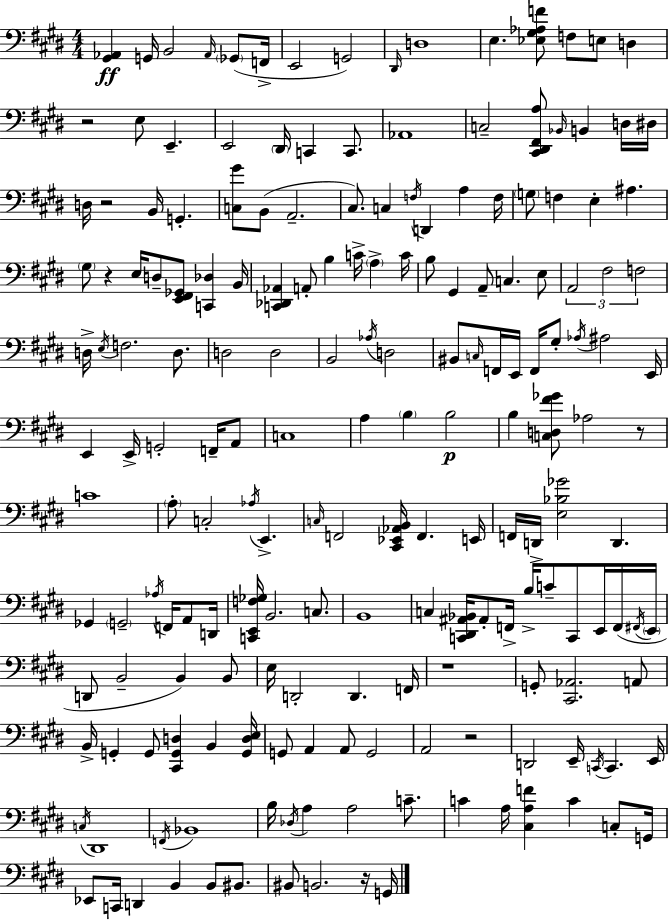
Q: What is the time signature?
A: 4/4